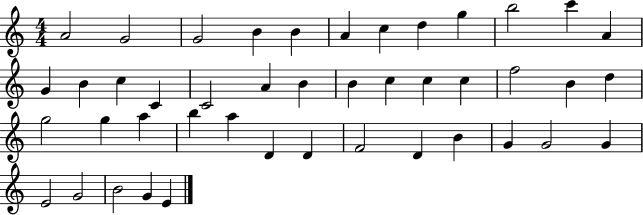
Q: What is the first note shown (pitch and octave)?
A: A4